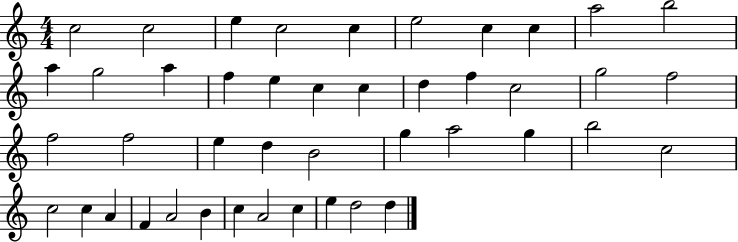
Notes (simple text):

C5/h C5/h E5/q C5/h C5/q E5/h C5/q C5/q A5/h B5/h A5/q G5/h A5/q F5/q E5/q C5/q C5/q D5/q F5/q C5/h G5/h F5/h F5/h F5/h E5/q D5/q B4/h G5/q A5/h G5/q B5/h C5/h C5/h C5/q A4/q F4/q A4/h B4/q C5/q A4/h C5/q E5/q D5/h D5/q